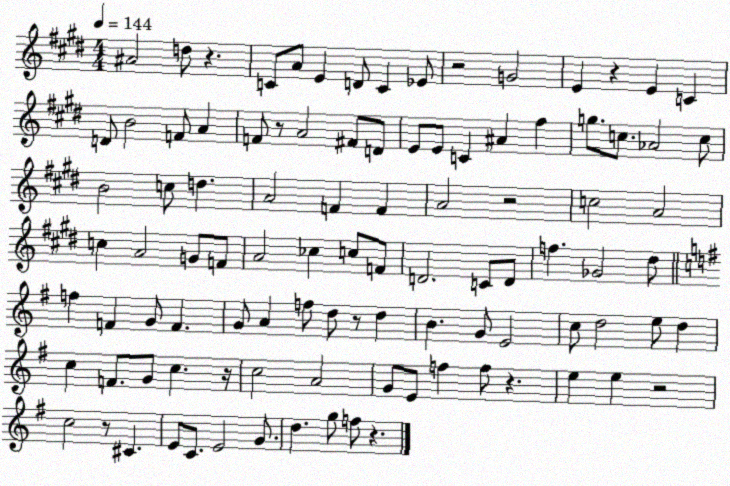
X:1
T:
M:4/4
L:1/8
Q:1/4=144
K:E
^A4 =d z3 | =C A E2 =D =C2 _E | z4 =G4 | E2 z2 E2 =C2 |
=D B4 =F A2 | =F z A4 ^F =D | E E =C2 ^A2 f2 | =g3/2 =c3/2 _A4 =c |
B4 =c =d3 | A4 =F2 =F2 | A4 z4 | =c4 A4 |
=c2 A4 =G =F | A4 _c2 =c =F | =D6 =C =D | =f3 _G4 d ||
K:Em
=f2 =F2 G =F3 | G A2 =f d z d2 | B3 G E4 | c d4 e d2 |
c2 =F3/2 G c3 z/2 | c4 A4 | G E =f2 =f z3 | e2 e2 z4 |
c4 z ^C3 | E C3/2 E4 G3/2 | d3 g =f z3 |]